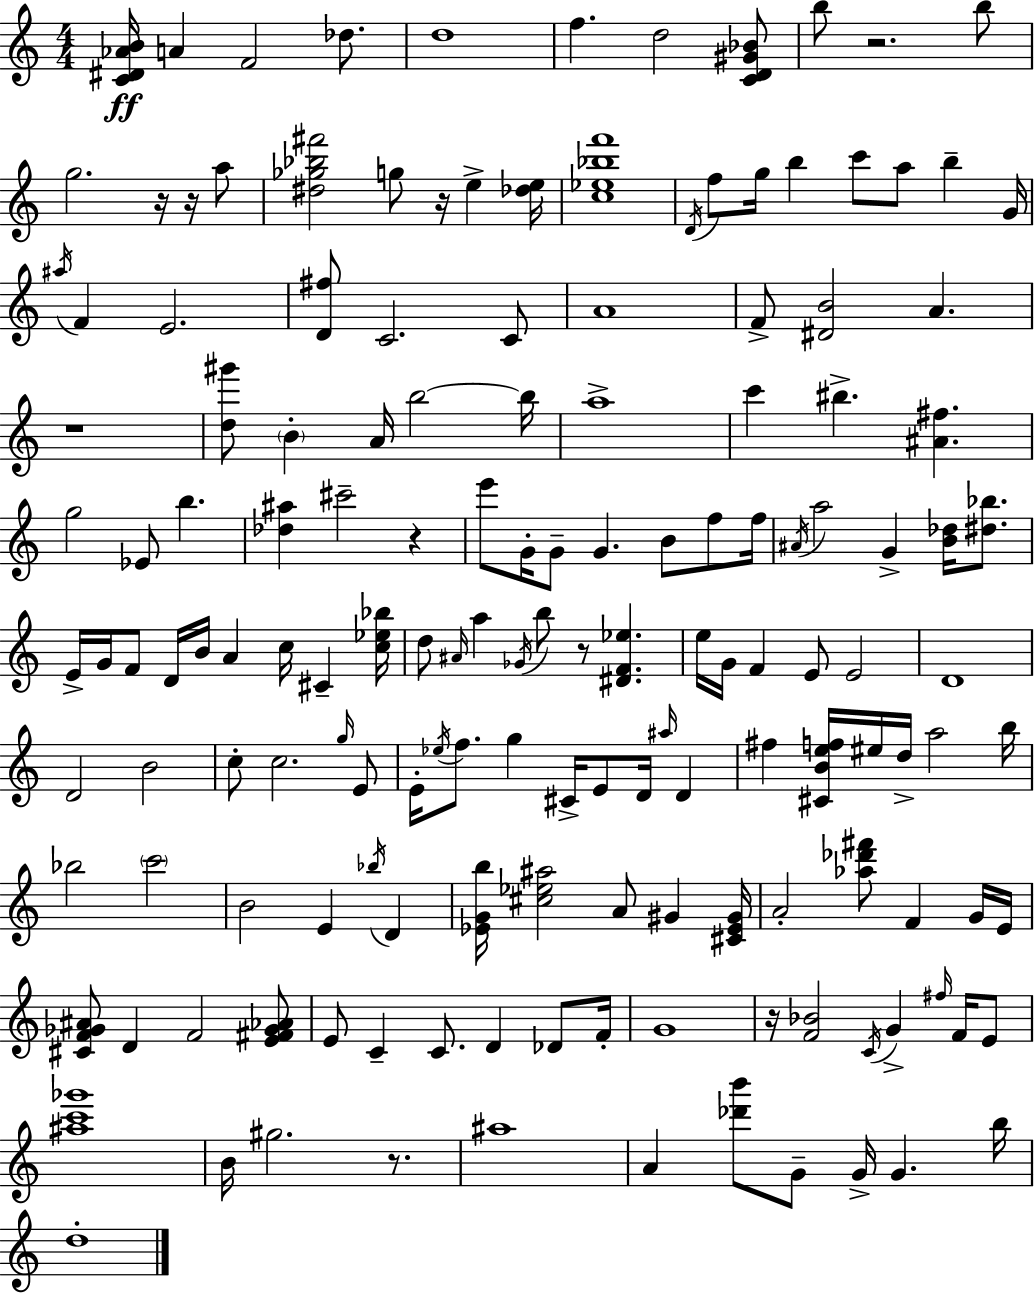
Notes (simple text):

[C4,D#4,Ab4,B4]/s A4/q F4/h Db5/e. D5/w F5/q. D5/h [C4,D4,G#4,Bb4]/e B5/e R/h. B5/e G5/h. R/s R/s A5/e [D#5,Gb5,Bb5,F#6]/h G5/e R/s E5/q [Db5,E5]/s [C5,Eb5,Bb5,F6]/w {D4/s} F5/e G5/s B5/q C6/e A5/e B5/q G4/s {A#5/s} F4/q E4/h. [D4,F#5]/e C4/h. C4/e A4/w F4/e [D#4,B4]/h A4/q. R/w [D5,G#6]/e B4/q A4/s B5/h B5/s A5/w C6/q B#5/q. [A#4,F#5]/q. G5/h Eb4/e B5/q. [Db5,A#5]/q C#6/h R/q E6/e G4/s G4/e G4/q. B4/e F5/e F5/s {A#4/s} A5/h G4/q [B4,Db5]/s [D#5,Bb5]/e. E4/s G4/s F4/e D4/s B4/s A4/q C5/s C#4/q [C5,Eb5,Bb5]/s D5/e {A#4/s} A5/q {Gb4/s} B5/e R/e [D#4,F4,Eb5]/q. E5/s G4/s F4/q E4/e E4/h D4/w D4/h B4/h C5/e C5/h. {G5/s} E4/e E4/s {Eb5/s} F5/e. G5/q C#4/s E4/e D4/s {A#5/s} D4/q F#5/q [C#4,B4,E5,F5]/s E#5/s D5/s A5/h B5/s Bb5/h C6/h B4/h E4/q {Bb5/s} D4/q [Eb4,G4,B5]/s [C#5,Eb5,A#5]/h A4/e G#4/q [C#4,Eb4,G#4]/s A4/h [Ab5,Db6,F#6]/e F4/q G4/s E4/s [C#4,F4,Gb4,A#4]/e D4/q F4/h [E4,F#4,Gb4,Ab4]/e E4/e C4/q C4/e. D4/q Db4/e F4/s G4/w R/s [F4,Bb4]/h {C4/s} G4/q {F#5/s} F4/s E4/e [A#5,C6,Gb6]/w B4/s G#5/h. R/e. A#5/w A4/q [Db6,B6]/e G4/e G4/s G4/q. B5/s D5/w